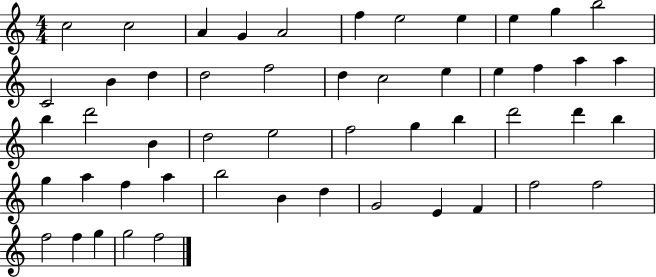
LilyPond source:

{
  \clef treble
  \numericTimeSignature
  \time 4/4
  \key c \major
  c''2 c''2 | a'4 g'4 a'2 | f''4 e''2 e''4 | e''4 g''4 b''2 | \break c'2 b'4 d''4 | d''2 f''2 | d''4 c''2 e''4 | e''4 f''4 a''4 a''4 | \break b''4 d'''2 b'4 | d''2 e''2 | f''2 g''4 b''4 | d'''2 d'''4 b''4 | \break g''4 a''4 f''4 a''4 | b''2 b'4 d''4 | g'2 e'4 f'4 | f''2 f''2 | \break f''2 f''4 g''4 | g''2 f''2 | \bar "|."
}